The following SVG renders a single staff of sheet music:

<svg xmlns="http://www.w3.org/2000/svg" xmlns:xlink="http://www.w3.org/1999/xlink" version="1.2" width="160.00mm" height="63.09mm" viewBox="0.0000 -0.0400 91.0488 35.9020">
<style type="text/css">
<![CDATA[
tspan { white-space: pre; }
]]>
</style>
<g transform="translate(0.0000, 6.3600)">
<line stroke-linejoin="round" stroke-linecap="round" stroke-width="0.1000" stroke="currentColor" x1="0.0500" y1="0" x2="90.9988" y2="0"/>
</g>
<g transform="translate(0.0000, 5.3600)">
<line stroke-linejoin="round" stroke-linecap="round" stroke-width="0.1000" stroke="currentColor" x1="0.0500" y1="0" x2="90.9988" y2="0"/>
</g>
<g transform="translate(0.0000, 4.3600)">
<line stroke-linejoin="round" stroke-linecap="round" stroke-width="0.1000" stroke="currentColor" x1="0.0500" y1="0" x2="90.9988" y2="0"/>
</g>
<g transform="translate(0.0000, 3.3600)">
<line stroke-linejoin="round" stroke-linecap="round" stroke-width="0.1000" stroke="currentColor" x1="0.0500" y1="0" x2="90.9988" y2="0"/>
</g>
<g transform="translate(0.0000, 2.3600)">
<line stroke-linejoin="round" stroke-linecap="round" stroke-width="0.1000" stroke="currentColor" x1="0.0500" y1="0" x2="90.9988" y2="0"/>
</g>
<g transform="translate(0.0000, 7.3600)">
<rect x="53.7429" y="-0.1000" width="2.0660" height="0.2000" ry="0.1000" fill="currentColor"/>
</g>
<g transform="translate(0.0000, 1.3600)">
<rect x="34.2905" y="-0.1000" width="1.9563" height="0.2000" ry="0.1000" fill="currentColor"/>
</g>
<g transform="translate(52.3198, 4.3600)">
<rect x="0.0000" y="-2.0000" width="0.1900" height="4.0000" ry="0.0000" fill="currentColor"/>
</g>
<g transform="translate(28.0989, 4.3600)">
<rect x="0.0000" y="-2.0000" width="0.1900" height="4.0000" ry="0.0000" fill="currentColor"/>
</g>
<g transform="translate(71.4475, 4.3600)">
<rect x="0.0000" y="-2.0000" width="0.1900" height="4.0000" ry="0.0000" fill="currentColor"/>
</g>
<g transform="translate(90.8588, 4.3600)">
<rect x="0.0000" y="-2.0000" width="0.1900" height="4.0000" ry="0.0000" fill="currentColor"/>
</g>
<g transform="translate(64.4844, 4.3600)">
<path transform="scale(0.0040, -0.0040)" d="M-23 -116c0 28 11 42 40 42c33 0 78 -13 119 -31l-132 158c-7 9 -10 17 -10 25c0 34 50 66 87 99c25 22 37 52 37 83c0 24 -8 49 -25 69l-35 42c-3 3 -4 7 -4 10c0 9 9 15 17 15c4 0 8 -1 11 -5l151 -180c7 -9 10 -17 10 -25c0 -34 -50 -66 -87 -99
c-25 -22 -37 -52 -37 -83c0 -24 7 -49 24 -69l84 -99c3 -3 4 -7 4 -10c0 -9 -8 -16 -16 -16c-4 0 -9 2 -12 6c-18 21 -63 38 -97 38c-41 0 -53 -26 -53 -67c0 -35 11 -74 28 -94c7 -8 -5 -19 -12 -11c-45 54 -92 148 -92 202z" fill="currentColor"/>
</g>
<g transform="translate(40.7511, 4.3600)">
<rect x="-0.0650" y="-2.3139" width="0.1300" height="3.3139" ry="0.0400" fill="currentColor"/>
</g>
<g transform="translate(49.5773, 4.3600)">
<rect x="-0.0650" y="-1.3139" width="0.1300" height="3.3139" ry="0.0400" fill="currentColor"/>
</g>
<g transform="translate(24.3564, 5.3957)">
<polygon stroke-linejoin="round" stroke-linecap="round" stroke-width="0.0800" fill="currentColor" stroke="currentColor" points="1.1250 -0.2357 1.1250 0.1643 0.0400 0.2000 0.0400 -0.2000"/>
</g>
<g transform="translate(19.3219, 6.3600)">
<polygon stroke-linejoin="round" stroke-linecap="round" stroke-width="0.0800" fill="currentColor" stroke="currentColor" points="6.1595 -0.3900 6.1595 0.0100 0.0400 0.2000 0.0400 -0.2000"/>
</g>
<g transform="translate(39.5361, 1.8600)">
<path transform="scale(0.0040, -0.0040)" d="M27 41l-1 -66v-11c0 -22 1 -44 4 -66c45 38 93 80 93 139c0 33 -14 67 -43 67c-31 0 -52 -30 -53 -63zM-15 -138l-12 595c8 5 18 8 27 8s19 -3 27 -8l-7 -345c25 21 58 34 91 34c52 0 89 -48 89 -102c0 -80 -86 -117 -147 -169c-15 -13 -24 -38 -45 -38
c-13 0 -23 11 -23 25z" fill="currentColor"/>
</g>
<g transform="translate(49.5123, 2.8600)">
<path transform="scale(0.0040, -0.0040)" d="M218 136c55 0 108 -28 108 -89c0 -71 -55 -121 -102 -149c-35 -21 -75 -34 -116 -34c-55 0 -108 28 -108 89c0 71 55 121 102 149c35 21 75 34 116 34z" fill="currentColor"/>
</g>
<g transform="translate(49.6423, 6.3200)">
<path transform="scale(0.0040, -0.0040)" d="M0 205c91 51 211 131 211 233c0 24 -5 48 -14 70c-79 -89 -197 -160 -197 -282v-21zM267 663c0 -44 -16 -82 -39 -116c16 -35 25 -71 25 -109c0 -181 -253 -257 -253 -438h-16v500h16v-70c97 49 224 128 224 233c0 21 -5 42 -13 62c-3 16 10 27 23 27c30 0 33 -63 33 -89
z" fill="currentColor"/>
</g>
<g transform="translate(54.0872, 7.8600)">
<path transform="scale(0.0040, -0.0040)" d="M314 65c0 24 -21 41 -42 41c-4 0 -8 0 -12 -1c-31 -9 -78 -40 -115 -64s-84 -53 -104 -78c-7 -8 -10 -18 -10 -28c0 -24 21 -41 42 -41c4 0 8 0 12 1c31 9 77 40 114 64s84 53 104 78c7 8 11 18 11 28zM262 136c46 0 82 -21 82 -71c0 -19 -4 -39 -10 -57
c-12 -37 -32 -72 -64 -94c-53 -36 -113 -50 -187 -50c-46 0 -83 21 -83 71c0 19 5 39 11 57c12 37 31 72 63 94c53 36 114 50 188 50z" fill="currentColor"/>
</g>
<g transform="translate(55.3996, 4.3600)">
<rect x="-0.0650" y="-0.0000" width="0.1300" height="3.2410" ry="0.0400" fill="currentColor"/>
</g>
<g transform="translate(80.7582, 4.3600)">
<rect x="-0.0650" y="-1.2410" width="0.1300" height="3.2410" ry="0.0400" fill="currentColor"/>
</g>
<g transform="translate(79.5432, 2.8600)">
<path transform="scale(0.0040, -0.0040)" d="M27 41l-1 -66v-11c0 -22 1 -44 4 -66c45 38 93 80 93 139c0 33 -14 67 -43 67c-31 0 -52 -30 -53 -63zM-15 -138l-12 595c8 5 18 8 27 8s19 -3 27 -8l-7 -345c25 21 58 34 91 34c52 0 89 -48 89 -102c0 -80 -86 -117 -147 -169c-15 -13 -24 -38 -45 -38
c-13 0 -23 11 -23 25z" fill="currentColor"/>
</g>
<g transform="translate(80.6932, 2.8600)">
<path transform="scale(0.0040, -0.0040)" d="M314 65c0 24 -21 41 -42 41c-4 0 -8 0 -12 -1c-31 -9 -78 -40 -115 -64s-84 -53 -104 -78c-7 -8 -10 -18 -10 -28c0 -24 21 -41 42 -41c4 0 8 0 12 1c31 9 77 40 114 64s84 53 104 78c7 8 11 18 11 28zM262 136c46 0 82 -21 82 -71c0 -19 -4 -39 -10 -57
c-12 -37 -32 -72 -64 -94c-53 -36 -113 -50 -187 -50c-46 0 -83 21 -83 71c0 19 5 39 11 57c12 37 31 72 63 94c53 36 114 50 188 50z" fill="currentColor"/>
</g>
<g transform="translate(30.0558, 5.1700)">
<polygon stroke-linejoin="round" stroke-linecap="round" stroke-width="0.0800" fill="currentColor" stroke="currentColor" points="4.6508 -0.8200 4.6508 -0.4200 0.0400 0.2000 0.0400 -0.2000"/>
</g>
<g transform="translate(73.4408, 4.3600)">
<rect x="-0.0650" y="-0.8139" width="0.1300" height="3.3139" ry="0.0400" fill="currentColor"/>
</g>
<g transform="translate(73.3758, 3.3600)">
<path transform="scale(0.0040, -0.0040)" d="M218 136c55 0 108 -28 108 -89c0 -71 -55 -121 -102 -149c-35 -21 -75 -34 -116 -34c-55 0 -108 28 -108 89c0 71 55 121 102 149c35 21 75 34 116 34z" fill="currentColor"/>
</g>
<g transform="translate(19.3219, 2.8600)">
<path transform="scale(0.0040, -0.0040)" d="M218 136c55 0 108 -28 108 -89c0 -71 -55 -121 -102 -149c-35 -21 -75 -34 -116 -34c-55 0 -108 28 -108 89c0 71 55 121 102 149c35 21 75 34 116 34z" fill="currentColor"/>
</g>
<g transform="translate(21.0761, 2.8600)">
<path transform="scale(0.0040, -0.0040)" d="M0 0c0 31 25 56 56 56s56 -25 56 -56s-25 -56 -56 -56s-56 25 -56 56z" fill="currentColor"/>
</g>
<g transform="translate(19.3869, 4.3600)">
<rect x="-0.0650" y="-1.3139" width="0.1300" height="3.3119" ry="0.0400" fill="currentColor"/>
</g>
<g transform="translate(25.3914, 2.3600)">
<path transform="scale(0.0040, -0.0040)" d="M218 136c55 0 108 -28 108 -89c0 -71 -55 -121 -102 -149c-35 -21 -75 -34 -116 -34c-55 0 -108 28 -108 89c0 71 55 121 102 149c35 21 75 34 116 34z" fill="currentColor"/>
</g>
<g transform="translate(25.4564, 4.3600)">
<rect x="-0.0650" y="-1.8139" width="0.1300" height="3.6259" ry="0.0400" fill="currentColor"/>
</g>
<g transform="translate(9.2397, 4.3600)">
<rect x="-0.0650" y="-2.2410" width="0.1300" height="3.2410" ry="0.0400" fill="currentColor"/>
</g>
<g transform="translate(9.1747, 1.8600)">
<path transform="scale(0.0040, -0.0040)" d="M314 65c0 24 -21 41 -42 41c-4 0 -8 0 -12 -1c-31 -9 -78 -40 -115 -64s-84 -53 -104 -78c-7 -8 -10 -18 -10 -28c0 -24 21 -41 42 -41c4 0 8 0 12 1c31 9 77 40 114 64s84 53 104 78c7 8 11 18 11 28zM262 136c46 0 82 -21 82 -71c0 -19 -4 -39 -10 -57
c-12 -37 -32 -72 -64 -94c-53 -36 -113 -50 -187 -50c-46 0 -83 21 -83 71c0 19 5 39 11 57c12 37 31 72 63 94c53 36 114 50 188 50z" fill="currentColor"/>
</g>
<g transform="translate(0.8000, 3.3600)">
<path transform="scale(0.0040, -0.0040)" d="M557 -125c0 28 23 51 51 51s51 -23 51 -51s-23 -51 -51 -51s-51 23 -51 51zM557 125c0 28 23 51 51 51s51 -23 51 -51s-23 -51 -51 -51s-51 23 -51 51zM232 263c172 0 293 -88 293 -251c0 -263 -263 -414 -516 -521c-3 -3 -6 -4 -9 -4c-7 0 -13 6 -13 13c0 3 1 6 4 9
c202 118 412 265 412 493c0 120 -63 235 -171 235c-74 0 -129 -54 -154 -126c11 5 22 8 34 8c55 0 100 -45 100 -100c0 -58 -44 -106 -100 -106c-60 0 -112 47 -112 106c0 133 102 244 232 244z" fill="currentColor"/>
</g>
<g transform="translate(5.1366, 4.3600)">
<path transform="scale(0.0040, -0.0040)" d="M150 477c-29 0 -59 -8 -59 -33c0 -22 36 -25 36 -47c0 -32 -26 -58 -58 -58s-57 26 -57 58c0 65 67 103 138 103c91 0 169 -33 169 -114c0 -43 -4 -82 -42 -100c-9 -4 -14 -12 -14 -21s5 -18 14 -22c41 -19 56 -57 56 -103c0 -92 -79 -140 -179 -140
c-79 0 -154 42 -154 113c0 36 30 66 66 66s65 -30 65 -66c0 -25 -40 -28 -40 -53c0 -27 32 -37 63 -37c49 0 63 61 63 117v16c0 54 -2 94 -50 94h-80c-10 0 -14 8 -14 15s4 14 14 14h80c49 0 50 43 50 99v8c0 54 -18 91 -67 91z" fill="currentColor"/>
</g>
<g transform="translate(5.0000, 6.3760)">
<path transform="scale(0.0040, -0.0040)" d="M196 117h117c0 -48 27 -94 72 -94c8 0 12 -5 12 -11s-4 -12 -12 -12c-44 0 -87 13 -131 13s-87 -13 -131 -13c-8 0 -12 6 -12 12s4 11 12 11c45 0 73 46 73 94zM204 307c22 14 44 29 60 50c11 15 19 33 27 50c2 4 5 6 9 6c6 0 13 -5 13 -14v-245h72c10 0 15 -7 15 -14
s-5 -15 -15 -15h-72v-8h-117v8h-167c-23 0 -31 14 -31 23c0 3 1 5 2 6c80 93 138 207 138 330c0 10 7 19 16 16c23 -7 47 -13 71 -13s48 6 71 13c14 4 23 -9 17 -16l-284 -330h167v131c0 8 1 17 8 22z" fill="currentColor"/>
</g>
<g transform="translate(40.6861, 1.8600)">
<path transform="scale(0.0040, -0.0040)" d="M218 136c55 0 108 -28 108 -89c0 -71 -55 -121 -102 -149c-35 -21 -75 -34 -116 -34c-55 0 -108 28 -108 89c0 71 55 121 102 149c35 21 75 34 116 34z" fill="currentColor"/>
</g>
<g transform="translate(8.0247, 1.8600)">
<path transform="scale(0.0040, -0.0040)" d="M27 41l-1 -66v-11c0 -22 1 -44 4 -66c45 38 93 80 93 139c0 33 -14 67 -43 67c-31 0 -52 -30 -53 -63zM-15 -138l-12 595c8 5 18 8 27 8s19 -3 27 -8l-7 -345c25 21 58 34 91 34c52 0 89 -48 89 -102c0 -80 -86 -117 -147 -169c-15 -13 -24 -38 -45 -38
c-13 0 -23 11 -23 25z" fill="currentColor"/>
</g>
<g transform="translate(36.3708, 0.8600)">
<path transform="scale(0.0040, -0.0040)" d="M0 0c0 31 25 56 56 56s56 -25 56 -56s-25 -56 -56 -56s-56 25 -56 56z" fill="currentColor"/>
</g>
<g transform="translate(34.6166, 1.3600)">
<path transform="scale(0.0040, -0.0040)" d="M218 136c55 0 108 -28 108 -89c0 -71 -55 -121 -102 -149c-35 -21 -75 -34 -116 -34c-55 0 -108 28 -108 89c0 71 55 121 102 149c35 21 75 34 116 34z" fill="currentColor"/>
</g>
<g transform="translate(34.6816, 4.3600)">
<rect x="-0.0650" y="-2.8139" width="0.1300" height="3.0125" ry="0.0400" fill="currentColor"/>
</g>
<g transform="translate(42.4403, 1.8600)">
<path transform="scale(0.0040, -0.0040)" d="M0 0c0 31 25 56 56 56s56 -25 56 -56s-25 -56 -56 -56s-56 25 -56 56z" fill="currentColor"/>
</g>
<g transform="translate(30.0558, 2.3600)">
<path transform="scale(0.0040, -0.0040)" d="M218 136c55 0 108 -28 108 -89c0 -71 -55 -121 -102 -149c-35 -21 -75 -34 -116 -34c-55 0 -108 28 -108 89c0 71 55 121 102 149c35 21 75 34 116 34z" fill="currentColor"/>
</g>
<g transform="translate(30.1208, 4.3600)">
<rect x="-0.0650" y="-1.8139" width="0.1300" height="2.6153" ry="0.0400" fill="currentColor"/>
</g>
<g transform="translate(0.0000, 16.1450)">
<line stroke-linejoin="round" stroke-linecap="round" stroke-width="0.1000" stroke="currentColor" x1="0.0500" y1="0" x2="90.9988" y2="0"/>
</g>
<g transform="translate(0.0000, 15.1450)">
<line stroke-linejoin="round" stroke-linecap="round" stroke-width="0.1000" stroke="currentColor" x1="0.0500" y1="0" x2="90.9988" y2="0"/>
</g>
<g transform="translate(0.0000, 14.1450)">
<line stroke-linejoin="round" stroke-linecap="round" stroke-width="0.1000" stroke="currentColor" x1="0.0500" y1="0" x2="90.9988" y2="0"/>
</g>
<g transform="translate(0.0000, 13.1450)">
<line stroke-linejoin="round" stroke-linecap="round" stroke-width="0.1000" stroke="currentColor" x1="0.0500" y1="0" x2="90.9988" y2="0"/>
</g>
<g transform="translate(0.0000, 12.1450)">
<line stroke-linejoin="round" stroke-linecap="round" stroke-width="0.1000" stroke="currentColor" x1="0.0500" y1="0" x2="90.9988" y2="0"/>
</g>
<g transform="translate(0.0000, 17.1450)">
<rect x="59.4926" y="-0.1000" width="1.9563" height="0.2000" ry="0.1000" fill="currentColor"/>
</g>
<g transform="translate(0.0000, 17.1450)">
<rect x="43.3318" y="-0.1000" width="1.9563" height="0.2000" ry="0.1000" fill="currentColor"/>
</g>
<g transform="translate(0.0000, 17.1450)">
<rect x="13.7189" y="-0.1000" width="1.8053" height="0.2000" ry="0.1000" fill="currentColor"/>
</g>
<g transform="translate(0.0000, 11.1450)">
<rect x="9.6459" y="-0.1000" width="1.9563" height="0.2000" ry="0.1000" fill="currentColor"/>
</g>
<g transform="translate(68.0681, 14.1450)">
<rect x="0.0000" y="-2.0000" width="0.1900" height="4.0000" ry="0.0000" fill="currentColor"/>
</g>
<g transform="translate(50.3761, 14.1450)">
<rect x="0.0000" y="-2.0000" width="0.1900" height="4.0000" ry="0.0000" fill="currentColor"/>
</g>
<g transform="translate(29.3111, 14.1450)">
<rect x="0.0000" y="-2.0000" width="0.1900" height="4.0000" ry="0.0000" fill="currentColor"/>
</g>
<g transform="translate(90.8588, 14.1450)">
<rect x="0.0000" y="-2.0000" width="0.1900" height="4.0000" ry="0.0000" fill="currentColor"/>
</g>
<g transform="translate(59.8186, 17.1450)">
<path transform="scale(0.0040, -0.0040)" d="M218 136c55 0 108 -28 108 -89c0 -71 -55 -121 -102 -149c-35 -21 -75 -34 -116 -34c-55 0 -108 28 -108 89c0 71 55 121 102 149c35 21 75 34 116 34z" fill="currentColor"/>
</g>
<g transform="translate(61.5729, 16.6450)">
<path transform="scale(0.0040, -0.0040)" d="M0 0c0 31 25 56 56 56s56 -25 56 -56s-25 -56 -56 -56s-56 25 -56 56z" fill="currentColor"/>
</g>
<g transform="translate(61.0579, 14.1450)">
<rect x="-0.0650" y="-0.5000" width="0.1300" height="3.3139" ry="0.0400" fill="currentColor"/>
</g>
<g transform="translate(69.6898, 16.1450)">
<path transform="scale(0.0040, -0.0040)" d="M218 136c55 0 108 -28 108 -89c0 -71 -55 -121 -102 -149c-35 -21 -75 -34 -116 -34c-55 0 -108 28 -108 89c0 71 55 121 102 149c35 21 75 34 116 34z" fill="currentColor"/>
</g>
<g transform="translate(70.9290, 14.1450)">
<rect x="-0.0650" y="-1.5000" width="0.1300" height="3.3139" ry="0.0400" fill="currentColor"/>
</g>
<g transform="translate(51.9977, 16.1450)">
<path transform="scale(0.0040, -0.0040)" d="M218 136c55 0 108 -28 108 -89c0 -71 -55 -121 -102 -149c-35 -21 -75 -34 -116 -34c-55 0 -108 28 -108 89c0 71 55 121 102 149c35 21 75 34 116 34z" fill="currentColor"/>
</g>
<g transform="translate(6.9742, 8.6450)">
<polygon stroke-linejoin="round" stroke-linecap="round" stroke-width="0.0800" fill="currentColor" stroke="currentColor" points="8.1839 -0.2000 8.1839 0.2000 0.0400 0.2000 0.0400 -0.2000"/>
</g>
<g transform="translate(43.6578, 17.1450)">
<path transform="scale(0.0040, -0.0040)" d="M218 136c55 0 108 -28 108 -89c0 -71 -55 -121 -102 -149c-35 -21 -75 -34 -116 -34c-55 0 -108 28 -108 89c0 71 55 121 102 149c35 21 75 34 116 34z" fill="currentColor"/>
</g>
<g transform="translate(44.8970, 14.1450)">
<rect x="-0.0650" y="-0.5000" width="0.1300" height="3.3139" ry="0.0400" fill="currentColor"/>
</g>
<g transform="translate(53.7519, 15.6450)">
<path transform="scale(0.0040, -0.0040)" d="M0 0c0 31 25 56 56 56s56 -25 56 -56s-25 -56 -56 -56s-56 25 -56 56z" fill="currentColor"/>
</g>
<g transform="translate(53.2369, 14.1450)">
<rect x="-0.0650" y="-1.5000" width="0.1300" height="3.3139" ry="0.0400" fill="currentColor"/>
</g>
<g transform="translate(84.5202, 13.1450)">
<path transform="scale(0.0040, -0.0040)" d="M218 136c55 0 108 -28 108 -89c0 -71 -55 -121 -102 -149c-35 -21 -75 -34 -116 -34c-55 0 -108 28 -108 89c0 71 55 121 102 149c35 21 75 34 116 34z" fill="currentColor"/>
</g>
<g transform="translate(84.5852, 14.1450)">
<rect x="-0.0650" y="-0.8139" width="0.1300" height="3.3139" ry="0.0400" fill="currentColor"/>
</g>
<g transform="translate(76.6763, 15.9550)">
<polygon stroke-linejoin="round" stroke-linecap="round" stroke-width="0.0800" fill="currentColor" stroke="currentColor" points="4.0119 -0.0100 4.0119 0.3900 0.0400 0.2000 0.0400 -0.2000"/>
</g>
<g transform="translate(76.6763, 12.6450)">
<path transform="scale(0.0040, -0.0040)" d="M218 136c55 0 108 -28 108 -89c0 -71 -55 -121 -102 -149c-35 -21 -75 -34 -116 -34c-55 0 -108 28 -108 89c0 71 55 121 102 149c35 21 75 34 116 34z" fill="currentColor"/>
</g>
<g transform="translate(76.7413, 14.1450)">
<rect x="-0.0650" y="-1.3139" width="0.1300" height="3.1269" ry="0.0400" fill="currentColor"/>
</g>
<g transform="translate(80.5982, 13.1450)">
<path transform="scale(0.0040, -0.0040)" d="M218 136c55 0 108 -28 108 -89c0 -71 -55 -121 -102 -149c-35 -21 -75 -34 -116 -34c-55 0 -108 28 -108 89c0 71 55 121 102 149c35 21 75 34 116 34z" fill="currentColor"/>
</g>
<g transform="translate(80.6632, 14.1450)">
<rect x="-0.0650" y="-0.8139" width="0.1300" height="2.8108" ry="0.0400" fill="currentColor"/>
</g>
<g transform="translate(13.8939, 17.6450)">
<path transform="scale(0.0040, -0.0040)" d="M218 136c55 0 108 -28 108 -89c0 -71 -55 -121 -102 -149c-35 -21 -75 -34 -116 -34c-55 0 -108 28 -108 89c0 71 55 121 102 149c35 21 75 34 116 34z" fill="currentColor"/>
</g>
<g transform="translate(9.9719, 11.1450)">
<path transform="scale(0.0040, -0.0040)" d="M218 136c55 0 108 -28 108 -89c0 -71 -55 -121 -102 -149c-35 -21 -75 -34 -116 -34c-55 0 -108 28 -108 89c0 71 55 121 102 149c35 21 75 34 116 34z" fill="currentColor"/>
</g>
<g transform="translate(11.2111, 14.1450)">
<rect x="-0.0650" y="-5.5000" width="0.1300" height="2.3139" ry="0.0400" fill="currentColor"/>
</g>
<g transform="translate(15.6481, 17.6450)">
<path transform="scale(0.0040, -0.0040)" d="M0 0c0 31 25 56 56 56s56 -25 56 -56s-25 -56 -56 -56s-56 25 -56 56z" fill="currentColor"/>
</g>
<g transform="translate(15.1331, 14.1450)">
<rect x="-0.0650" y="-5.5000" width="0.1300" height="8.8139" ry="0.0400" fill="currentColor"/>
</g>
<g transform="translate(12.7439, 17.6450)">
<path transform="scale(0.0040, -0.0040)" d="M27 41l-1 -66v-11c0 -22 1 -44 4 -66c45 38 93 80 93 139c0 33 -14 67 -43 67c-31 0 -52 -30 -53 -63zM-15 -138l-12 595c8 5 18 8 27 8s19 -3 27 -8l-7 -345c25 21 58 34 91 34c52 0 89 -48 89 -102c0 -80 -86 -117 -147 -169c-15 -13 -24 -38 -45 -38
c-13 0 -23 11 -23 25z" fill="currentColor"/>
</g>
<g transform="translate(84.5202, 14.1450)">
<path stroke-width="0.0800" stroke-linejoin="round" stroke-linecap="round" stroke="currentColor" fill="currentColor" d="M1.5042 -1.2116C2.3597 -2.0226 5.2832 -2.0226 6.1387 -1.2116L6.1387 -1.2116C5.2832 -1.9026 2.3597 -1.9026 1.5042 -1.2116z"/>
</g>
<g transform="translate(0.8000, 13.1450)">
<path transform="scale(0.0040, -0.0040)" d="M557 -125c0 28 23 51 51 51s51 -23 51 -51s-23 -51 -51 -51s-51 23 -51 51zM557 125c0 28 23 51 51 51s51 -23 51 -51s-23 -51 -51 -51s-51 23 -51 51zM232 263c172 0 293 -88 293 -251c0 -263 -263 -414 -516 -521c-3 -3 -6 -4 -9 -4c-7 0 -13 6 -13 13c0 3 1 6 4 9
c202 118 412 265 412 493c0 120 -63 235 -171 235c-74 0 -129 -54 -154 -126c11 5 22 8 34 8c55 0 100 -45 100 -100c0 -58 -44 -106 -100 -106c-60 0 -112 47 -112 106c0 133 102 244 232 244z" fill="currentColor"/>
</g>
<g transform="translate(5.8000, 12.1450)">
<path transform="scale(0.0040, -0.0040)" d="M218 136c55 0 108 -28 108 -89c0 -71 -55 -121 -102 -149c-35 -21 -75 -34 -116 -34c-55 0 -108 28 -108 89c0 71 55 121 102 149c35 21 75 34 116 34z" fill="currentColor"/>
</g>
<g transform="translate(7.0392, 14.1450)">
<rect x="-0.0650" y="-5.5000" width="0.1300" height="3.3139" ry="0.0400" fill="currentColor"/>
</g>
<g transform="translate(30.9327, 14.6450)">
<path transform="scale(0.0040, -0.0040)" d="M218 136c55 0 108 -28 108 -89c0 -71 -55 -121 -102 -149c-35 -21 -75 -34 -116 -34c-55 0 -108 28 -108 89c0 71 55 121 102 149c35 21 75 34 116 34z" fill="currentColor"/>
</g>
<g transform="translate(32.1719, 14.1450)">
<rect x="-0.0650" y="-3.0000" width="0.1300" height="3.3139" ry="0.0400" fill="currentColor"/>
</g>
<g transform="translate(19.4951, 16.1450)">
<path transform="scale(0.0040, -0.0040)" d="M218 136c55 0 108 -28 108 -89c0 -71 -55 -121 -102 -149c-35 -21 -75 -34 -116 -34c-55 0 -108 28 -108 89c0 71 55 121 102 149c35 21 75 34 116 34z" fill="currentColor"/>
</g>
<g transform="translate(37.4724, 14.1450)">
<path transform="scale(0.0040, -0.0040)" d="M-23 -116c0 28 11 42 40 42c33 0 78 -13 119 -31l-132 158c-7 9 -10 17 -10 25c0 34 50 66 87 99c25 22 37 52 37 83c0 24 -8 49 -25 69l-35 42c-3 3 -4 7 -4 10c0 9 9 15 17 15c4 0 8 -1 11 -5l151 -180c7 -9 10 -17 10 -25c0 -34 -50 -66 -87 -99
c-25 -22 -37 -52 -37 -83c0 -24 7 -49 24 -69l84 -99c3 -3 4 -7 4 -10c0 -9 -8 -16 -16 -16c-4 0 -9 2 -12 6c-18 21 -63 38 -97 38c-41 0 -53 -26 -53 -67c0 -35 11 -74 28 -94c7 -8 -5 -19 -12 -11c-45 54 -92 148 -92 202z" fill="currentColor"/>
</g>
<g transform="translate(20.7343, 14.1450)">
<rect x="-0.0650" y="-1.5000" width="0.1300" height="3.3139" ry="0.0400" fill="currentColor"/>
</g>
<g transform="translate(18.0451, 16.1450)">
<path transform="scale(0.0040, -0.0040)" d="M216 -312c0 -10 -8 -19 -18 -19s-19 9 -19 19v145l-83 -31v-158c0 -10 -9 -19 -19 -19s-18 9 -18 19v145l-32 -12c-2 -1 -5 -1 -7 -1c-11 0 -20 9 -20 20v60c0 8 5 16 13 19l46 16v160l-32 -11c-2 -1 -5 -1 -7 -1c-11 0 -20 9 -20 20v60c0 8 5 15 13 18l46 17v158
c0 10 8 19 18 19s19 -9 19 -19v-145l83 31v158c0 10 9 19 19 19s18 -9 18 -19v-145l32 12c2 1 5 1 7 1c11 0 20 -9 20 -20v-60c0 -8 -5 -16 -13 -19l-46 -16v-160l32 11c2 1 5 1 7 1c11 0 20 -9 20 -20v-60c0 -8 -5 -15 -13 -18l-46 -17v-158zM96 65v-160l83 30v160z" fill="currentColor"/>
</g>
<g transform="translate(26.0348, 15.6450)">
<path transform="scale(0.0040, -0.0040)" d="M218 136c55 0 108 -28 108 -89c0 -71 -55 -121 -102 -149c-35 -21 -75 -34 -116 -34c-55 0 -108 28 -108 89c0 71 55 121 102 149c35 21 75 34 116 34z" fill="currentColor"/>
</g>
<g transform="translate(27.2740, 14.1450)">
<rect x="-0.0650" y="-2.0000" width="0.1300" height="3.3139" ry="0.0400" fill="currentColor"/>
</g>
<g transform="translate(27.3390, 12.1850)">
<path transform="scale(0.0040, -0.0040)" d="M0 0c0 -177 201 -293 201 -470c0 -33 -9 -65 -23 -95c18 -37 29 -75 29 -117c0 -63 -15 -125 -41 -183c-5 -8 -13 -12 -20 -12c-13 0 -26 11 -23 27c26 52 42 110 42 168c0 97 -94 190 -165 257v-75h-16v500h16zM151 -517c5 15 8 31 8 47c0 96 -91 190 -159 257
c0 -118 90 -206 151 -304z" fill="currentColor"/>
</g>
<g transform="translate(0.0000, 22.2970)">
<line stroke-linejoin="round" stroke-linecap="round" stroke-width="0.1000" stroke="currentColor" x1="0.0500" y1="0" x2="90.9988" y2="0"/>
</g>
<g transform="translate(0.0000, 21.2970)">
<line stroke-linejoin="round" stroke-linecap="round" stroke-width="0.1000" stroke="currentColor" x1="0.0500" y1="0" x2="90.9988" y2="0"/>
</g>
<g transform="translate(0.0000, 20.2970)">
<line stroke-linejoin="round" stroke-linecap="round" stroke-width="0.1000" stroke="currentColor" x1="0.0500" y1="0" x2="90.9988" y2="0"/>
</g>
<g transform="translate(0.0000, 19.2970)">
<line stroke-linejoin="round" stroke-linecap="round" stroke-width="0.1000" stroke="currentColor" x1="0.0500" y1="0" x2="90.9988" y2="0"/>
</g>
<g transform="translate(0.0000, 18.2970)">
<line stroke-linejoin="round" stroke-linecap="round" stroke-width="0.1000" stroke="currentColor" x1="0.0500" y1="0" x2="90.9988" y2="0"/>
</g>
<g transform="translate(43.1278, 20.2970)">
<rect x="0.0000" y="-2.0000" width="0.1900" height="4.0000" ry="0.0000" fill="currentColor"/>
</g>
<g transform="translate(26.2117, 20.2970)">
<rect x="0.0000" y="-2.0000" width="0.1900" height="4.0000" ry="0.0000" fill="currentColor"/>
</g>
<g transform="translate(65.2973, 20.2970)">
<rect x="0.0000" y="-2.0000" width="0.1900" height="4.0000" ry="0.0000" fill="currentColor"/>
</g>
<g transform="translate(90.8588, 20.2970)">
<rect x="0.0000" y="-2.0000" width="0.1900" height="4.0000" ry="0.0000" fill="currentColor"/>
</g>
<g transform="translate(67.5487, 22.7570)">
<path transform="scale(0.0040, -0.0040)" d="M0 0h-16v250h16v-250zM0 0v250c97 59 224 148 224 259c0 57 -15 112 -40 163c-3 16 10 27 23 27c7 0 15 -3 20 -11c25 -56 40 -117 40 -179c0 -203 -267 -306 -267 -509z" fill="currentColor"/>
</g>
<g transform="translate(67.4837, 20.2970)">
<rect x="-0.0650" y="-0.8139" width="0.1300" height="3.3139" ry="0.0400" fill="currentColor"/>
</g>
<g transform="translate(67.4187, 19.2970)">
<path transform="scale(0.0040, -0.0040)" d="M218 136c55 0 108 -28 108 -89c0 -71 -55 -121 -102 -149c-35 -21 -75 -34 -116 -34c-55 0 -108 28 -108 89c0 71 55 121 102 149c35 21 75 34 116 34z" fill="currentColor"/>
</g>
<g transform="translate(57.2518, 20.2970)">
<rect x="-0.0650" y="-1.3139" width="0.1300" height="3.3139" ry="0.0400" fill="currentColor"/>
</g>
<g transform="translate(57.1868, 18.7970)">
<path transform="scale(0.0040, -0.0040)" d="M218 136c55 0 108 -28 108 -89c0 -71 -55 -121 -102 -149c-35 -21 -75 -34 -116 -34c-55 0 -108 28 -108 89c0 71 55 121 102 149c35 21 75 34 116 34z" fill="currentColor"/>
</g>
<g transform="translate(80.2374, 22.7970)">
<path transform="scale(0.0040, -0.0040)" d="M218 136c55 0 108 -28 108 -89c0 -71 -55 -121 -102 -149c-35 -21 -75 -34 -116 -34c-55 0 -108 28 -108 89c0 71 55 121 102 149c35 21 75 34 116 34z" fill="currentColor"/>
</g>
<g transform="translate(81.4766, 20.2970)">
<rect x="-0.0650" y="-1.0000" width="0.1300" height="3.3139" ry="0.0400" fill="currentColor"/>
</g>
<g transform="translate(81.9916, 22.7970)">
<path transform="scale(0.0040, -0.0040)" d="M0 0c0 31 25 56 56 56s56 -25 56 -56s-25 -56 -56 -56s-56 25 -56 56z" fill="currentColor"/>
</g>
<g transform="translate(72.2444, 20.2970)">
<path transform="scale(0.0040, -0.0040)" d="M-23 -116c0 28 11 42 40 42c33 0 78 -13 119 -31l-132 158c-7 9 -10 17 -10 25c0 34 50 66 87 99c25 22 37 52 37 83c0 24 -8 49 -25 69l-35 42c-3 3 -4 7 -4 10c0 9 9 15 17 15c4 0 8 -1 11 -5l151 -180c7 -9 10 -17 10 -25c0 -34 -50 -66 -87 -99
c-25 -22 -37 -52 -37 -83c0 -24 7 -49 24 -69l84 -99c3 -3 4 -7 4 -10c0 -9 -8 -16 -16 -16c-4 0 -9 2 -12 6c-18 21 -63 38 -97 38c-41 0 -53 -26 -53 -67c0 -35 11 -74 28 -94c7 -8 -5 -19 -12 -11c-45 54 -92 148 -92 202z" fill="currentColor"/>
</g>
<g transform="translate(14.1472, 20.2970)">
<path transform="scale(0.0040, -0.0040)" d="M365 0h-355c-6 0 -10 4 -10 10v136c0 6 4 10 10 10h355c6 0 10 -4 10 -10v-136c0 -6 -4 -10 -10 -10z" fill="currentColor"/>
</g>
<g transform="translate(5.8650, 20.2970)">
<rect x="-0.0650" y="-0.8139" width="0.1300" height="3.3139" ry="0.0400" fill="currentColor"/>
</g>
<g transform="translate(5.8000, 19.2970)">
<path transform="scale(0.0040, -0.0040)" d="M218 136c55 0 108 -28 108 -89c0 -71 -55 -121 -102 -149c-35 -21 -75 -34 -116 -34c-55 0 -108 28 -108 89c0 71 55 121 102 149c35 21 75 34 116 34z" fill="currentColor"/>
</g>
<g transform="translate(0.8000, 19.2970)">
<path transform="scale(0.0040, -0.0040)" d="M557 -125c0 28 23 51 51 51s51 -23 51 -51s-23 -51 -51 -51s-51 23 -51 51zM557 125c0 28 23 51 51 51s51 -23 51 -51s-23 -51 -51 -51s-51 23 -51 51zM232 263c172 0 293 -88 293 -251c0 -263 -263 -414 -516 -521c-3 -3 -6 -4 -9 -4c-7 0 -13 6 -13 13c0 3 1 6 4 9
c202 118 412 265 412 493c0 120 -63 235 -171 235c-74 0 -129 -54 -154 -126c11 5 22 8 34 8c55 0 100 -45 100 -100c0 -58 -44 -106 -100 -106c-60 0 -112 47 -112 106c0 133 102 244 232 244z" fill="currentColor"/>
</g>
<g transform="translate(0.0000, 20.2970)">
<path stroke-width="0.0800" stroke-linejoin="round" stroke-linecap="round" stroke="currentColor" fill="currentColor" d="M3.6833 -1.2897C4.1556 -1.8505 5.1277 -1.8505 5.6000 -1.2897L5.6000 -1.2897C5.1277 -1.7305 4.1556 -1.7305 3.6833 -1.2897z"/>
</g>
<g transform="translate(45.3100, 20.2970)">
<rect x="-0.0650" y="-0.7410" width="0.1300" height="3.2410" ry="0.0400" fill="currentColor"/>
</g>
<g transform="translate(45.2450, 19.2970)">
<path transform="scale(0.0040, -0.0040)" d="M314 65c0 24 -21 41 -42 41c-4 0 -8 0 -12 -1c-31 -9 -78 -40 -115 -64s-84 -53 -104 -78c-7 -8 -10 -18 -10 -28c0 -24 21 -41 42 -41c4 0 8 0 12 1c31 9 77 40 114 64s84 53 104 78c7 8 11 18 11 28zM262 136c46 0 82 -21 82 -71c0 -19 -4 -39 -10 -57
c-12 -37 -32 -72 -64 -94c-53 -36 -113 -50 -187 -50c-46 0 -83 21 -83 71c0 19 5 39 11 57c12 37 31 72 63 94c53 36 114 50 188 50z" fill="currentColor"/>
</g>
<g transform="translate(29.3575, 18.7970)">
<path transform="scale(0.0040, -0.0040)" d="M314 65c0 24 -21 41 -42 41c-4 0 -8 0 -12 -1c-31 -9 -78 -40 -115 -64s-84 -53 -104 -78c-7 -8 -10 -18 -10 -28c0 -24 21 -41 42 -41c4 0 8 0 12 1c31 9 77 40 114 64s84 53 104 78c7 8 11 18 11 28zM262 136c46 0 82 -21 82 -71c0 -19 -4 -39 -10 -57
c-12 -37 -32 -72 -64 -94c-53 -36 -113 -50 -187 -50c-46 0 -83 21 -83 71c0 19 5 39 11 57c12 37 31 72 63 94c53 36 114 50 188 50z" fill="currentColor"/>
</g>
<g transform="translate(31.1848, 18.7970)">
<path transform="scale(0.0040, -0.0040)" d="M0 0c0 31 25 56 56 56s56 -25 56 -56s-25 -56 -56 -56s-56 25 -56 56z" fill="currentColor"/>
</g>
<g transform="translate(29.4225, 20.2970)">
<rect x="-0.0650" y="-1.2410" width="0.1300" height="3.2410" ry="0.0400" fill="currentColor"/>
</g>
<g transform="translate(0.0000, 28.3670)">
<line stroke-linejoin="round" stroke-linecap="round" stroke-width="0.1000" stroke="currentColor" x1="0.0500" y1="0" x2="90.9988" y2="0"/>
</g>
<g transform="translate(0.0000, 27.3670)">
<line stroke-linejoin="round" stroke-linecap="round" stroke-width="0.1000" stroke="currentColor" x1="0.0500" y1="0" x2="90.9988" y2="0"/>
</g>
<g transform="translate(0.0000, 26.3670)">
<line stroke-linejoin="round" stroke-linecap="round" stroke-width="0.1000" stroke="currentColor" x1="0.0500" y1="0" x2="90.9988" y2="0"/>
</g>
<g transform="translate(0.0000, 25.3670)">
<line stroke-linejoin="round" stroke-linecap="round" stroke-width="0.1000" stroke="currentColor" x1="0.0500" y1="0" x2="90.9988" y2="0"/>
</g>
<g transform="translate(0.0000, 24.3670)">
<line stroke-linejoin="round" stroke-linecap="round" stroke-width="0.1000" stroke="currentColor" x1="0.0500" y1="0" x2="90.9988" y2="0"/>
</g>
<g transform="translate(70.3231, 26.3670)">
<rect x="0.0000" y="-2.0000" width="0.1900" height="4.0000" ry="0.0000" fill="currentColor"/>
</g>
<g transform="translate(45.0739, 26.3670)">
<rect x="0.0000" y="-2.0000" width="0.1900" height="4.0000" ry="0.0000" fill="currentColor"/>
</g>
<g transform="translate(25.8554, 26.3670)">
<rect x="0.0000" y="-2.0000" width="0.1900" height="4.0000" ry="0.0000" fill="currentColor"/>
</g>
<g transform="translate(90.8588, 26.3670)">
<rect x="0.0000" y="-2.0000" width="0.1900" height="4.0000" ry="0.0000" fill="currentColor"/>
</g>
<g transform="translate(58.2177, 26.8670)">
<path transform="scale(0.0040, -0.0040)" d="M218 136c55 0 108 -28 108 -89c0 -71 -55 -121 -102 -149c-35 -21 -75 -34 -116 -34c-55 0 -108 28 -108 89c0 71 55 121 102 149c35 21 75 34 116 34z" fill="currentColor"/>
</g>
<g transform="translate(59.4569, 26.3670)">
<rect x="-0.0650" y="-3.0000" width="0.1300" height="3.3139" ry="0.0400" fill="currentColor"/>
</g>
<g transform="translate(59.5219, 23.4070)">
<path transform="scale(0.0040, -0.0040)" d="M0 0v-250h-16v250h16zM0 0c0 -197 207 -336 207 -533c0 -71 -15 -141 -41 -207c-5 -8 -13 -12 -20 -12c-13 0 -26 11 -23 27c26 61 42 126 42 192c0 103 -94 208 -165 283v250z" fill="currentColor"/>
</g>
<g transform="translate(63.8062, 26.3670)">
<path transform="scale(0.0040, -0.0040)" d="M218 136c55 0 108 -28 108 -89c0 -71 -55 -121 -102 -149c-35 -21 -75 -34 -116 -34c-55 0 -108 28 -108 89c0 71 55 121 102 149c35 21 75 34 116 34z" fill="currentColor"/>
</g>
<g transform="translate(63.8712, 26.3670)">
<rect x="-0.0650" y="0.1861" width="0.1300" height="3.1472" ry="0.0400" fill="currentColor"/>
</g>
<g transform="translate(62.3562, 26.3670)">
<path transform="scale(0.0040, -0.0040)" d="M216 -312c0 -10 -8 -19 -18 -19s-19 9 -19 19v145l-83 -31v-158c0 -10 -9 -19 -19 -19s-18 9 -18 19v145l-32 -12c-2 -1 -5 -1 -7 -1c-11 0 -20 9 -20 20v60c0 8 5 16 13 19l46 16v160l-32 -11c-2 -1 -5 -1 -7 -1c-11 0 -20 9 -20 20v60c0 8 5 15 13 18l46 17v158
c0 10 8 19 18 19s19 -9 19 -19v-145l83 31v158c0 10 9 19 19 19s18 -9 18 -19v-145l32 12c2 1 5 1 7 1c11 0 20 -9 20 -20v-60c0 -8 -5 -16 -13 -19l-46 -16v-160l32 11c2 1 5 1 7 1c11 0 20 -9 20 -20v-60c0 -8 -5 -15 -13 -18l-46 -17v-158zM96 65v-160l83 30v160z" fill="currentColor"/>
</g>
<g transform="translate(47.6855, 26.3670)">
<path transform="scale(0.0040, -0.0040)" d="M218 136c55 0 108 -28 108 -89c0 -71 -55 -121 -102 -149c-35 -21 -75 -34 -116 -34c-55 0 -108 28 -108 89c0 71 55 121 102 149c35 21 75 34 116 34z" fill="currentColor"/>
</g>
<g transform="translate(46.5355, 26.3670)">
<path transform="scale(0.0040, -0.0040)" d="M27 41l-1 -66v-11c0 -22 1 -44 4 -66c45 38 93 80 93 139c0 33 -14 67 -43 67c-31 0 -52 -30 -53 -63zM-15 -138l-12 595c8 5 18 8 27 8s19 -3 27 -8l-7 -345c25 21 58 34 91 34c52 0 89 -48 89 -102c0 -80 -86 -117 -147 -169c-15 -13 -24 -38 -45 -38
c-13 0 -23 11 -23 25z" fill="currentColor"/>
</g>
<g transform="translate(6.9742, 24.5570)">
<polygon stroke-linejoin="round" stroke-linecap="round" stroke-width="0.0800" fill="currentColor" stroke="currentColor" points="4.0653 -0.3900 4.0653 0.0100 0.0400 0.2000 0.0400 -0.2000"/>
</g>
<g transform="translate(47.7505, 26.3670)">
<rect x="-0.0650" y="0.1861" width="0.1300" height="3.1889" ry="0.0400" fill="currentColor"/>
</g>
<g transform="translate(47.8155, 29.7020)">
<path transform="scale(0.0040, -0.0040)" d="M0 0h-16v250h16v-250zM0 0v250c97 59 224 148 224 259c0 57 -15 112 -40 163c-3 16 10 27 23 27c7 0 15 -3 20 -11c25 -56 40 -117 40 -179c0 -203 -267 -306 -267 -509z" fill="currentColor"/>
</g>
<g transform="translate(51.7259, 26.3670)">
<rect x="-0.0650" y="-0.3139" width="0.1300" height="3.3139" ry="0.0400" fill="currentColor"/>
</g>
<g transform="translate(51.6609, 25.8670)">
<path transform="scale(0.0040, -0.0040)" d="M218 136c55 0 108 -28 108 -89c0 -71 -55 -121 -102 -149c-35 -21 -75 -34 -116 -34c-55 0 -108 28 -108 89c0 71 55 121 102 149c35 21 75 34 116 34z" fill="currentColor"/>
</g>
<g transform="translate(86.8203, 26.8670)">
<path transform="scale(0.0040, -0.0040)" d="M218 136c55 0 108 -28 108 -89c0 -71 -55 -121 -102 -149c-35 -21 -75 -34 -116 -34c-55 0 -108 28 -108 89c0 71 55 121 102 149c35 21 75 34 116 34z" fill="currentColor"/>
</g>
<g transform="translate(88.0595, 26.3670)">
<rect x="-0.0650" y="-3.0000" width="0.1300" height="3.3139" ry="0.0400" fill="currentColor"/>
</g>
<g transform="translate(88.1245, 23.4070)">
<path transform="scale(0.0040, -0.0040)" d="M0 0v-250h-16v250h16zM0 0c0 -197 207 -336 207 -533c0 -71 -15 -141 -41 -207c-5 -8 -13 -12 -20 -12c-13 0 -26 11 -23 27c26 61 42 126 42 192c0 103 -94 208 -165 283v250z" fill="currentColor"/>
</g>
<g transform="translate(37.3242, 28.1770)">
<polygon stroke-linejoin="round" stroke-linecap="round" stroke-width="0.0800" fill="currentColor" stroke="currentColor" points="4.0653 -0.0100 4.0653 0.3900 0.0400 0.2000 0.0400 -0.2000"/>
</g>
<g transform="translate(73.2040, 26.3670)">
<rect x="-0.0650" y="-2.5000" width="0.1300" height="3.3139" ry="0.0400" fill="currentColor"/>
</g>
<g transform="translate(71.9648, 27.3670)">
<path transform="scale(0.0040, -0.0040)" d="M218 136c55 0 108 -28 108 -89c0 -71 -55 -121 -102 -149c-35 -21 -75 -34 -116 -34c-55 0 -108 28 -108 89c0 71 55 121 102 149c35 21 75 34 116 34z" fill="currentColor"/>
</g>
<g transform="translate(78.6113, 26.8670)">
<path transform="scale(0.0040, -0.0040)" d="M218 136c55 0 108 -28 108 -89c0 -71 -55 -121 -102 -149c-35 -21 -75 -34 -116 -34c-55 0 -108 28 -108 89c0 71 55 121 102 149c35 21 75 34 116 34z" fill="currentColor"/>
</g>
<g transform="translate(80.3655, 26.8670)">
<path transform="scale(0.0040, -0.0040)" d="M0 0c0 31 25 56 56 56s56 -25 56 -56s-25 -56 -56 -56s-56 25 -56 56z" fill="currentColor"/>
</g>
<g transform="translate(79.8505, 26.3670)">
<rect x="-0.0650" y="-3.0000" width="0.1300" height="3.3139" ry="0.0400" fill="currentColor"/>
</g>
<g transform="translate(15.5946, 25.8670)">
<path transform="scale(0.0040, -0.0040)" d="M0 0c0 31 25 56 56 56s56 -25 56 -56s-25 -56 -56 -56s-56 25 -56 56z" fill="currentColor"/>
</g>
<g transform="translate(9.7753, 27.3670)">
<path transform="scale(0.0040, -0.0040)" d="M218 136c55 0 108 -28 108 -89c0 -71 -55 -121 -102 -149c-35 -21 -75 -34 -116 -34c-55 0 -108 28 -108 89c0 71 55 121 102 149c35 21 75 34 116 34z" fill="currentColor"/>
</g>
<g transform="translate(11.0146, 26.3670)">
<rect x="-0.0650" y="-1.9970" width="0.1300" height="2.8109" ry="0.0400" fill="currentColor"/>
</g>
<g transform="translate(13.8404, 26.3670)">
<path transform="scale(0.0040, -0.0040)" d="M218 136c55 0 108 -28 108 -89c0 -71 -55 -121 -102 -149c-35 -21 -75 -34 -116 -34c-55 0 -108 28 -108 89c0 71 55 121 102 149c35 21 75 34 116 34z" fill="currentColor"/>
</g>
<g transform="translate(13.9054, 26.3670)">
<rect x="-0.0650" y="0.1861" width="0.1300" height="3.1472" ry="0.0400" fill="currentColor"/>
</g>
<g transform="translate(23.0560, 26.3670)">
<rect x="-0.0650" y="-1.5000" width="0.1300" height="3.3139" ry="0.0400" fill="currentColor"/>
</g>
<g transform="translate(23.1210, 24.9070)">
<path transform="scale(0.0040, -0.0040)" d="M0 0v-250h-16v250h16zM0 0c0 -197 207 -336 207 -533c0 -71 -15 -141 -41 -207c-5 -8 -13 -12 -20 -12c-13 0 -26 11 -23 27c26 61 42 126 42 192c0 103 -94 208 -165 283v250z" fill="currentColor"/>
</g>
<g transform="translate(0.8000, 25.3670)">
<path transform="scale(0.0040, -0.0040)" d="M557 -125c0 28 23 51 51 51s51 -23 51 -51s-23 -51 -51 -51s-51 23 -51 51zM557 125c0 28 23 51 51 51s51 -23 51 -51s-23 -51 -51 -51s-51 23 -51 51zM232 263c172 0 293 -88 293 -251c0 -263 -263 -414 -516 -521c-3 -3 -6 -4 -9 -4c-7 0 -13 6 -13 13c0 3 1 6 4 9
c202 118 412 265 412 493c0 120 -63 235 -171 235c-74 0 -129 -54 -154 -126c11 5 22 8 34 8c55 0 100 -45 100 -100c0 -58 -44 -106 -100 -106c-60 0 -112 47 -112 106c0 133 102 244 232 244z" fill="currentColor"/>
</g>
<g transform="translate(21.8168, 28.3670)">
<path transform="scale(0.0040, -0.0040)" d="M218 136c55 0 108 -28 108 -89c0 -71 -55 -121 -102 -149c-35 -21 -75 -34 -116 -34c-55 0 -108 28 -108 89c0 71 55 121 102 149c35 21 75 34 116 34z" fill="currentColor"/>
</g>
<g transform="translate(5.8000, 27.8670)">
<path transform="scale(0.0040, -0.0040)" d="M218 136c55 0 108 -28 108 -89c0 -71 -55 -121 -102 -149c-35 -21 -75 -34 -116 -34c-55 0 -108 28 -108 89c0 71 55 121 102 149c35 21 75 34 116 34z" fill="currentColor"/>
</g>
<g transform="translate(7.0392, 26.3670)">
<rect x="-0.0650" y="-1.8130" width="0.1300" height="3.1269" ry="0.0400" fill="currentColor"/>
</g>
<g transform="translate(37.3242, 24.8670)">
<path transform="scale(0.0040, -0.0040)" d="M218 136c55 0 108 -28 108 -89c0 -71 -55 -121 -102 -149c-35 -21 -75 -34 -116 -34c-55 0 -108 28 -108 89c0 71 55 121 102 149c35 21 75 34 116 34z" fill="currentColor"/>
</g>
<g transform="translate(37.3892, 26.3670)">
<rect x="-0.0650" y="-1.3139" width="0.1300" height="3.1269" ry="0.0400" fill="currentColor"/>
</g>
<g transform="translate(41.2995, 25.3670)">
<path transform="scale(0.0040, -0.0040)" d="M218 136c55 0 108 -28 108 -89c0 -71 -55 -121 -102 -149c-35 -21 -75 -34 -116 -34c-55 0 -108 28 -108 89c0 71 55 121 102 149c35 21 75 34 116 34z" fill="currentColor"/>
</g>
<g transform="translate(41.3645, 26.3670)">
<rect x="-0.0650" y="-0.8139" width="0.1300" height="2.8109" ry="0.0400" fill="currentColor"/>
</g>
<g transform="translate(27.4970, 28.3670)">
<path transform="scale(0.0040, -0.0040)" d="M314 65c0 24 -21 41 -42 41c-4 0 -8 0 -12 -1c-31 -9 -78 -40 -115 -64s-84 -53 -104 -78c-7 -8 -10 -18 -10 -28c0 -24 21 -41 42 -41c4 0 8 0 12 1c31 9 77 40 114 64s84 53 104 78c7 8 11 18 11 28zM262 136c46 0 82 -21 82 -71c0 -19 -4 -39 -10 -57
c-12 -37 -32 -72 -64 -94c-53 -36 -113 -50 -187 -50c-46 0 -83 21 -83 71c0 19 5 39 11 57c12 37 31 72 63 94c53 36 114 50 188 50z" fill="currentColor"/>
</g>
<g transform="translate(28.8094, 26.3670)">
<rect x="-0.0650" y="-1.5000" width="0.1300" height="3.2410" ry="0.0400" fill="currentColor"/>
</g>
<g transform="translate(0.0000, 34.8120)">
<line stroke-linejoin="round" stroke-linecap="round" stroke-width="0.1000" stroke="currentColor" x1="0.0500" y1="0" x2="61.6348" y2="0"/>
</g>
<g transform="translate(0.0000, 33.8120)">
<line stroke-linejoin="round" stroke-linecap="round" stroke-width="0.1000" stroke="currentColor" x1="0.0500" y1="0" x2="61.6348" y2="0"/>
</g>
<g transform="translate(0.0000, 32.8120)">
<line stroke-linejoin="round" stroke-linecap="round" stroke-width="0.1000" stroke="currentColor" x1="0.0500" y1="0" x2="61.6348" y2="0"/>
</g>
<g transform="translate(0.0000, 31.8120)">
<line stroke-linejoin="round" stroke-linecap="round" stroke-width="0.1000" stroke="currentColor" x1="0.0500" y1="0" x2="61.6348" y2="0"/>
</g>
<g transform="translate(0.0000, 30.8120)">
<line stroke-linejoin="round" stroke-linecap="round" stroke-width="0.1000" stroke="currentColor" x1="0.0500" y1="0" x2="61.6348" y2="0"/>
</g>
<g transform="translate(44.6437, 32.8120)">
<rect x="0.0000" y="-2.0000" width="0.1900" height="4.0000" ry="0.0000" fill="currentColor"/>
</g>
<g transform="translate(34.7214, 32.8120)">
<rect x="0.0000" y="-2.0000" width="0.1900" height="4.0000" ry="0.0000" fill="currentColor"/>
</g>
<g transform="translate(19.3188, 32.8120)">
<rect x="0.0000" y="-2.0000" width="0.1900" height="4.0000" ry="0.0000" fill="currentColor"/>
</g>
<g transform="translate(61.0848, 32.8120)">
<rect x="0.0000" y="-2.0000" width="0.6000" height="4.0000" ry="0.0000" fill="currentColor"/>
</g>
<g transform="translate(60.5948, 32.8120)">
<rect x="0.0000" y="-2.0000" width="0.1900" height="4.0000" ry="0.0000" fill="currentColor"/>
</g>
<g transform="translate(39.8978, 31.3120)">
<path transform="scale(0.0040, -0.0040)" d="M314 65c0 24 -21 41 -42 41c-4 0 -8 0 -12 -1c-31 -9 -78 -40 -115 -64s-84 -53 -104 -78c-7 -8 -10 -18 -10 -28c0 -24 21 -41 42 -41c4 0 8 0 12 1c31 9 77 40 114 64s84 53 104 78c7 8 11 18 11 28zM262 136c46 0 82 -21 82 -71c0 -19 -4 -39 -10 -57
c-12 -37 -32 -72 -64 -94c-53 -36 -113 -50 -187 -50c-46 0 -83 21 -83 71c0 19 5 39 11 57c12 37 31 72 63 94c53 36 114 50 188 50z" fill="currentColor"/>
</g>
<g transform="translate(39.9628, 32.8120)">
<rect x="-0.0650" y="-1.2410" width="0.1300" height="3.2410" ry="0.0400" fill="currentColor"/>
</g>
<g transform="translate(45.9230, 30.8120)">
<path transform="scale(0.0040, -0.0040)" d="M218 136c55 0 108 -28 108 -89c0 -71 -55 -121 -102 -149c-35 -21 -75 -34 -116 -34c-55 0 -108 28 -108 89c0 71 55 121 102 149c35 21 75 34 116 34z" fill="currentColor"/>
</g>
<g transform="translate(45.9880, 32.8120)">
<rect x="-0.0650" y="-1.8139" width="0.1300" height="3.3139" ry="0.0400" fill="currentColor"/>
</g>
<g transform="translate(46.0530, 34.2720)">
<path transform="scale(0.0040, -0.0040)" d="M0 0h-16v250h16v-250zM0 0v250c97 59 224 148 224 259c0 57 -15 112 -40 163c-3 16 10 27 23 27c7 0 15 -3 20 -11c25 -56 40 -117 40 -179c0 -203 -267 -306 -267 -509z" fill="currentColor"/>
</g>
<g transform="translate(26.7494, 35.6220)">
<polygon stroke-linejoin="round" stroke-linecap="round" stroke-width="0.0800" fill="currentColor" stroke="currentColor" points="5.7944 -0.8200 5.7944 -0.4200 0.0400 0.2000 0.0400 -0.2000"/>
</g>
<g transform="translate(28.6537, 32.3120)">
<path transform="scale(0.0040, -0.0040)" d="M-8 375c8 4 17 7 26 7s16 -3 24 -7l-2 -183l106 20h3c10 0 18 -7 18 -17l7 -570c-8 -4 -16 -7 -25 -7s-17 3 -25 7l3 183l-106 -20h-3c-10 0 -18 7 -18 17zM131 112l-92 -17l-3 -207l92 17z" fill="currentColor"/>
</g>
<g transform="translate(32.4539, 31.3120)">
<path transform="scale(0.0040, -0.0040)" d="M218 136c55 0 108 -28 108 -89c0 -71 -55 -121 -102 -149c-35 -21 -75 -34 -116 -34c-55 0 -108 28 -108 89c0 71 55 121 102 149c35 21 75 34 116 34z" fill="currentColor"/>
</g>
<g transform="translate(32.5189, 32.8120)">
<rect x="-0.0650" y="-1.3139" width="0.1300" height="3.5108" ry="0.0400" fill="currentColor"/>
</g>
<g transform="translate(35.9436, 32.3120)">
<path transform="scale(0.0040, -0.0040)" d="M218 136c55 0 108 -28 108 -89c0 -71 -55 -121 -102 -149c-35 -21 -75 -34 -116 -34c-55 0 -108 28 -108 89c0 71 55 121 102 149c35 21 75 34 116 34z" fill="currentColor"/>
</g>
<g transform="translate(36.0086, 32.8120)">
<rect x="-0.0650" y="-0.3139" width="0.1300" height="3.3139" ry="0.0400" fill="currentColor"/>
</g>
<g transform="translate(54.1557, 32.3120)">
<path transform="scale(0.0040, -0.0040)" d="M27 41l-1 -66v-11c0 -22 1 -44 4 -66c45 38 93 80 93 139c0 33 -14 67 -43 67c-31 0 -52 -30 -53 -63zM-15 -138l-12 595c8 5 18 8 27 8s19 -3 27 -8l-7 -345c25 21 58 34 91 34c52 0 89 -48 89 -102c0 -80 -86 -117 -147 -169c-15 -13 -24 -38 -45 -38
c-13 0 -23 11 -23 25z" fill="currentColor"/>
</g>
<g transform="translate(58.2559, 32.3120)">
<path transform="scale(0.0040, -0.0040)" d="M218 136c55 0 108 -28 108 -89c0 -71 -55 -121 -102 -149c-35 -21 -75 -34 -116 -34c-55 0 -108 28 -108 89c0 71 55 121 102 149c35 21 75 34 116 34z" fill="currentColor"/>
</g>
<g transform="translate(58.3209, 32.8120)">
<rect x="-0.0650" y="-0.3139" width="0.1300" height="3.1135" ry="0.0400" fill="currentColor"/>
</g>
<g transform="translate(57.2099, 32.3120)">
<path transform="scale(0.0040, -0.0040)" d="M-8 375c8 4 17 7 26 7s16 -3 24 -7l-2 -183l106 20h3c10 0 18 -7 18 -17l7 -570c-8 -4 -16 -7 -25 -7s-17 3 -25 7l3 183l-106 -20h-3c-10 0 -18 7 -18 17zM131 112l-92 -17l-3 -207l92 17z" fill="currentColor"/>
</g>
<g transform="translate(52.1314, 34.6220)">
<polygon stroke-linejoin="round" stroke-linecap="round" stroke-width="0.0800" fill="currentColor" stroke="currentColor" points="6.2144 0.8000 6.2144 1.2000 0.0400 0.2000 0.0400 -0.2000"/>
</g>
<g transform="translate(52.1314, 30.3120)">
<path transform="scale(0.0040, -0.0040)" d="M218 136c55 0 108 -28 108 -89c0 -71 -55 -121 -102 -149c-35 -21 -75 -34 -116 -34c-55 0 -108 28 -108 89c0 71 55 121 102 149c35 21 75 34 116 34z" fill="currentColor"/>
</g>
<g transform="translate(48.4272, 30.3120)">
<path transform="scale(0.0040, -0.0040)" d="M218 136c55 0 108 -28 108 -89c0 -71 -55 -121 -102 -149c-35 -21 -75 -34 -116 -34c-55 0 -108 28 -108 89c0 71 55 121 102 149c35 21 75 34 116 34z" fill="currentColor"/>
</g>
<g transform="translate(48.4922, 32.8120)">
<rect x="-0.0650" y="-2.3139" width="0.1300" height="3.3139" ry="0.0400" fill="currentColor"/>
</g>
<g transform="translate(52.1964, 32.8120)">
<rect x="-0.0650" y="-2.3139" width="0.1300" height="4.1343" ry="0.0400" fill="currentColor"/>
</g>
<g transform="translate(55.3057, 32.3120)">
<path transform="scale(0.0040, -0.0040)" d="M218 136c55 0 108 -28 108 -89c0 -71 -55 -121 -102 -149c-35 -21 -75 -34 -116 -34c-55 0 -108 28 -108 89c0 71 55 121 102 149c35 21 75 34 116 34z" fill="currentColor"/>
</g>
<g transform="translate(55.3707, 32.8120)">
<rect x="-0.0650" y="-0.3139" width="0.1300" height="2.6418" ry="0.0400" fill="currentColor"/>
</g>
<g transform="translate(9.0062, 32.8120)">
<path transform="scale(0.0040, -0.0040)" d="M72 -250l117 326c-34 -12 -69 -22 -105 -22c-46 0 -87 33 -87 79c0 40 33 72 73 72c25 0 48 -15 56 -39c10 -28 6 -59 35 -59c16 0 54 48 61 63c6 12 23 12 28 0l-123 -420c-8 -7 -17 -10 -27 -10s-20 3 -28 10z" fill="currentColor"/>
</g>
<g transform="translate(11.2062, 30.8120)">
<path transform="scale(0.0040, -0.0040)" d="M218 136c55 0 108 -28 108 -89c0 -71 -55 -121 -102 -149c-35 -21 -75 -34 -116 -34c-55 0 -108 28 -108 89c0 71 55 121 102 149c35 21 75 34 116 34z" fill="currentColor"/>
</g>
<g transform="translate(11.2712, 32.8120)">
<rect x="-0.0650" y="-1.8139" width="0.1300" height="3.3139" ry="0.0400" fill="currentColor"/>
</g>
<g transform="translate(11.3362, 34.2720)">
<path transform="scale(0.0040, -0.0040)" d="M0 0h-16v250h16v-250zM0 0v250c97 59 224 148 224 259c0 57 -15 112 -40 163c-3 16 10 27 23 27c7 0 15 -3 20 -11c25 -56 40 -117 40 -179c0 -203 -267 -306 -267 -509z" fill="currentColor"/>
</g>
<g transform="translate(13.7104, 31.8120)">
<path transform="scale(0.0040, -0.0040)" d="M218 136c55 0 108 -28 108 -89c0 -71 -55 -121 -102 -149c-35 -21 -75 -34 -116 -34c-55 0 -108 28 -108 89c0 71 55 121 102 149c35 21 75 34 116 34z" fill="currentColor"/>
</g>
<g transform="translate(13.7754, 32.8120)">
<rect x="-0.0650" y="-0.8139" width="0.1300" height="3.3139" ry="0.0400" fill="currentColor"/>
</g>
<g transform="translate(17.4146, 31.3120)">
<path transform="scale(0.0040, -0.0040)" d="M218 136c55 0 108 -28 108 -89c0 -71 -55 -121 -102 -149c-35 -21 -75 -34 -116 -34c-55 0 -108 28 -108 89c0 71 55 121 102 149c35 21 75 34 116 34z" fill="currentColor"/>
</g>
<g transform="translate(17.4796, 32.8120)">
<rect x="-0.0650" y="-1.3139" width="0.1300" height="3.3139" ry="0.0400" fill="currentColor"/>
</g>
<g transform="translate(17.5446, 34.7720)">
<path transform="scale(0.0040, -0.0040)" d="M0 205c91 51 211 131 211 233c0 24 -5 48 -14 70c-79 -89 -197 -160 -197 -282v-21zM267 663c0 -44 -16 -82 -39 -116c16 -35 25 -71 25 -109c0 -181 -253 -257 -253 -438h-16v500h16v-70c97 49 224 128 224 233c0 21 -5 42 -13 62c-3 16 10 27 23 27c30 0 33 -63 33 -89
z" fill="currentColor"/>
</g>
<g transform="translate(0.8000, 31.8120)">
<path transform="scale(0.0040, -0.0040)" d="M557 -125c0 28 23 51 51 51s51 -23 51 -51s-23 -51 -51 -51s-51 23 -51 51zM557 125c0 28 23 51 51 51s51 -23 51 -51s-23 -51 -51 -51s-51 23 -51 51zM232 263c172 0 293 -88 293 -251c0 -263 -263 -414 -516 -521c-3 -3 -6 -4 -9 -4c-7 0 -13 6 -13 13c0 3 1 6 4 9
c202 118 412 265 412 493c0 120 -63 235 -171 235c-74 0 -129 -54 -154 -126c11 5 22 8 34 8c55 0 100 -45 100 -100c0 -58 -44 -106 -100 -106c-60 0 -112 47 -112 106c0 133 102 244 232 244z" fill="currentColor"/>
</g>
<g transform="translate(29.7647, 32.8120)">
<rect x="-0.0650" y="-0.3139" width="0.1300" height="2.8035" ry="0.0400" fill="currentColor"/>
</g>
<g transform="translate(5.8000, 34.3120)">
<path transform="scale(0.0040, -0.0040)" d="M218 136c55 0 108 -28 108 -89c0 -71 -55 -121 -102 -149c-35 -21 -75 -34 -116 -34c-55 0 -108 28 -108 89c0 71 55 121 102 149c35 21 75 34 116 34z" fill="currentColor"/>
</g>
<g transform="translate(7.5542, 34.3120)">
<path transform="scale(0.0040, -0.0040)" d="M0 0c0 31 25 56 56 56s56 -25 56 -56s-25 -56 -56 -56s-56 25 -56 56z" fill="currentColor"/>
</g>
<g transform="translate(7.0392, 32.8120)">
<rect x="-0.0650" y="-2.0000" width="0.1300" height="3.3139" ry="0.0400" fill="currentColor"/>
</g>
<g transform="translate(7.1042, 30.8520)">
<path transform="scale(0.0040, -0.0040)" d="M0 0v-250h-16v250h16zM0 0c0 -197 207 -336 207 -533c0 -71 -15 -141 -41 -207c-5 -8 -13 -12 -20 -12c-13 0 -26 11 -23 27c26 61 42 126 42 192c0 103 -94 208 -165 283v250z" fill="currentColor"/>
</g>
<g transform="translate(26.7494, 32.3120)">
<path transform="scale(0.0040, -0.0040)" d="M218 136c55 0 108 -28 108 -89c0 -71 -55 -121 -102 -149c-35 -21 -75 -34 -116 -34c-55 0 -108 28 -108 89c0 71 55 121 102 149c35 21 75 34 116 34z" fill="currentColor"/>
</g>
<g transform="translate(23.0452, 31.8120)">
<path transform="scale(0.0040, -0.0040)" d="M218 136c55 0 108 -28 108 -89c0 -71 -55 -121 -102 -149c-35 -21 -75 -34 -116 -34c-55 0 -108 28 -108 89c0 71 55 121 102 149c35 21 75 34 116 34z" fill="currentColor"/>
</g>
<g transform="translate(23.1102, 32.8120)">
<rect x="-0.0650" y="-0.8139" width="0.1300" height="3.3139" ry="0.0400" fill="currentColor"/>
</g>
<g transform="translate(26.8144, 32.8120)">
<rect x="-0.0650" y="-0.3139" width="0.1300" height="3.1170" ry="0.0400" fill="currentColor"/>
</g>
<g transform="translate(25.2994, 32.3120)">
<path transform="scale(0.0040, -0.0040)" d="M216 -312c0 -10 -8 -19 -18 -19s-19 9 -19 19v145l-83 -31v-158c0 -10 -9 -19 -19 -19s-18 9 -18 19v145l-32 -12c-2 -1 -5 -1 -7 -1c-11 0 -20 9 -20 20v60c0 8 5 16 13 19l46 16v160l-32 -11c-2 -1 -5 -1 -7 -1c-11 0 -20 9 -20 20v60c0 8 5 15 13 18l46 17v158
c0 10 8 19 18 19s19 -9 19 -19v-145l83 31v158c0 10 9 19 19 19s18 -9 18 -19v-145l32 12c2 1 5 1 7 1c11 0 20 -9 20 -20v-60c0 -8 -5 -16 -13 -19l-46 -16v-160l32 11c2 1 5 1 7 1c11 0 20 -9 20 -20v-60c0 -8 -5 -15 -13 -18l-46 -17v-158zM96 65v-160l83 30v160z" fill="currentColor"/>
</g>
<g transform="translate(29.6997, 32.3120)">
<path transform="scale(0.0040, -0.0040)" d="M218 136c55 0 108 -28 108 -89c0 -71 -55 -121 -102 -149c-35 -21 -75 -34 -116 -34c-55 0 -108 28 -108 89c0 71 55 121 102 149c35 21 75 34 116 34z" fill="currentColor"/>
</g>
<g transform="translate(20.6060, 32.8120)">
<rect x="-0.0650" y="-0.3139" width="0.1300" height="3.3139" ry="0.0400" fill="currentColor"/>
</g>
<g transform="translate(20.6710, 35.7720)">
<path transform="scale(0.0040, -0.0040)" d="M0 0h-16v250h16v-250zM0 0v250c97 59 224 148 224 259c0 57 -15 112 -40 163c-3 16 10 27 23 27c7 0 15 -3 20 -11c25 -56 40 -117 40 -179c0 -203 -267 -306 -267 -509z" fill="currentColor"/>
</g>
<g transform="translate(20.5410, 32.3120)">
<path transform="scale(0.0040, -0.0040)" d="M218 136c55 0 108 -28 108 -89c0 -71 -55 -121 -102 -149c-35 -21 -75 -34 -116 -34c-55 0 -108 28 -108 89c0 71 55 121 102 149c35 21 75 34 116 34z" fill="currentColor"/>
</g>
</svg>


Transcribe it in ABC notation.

X:1
T:
M:3/4
L:1/8
K:C clef=bass
_B,4 G,3/2 A,/2 | A, C3/2 _B,3 G,/2 | D,,4 z2 | F,2 _G,4 |
A, C _D,,3/2 ^G,,2 A,,/2 | C,2 z2 E,,2 | G,,3 E,,3 | G,,2 G, F, F,2- |
F,2 z4 | G,6 | F,4 G,2 | F, z2 F,,3 |
A,, B,, D,3 G,, | G,,4 G, F, | _D, E,2 C, ^D,2 | B,,2 C,3 C, |
A,,3/2 z A, F,2 G,/2 | E, F,2 ^E, =E, G, | E,2 G,4 | A, B,2 B, _E, =E, |]